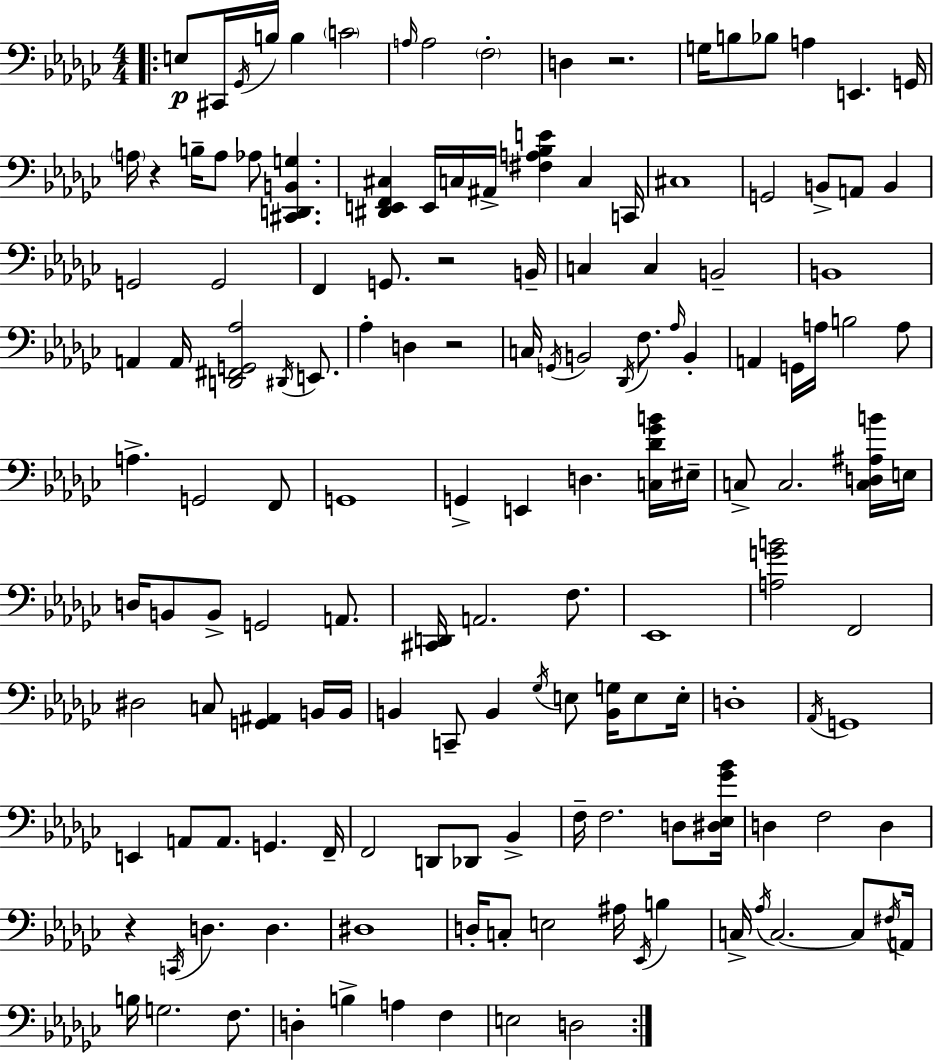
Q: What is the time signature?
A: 4/4